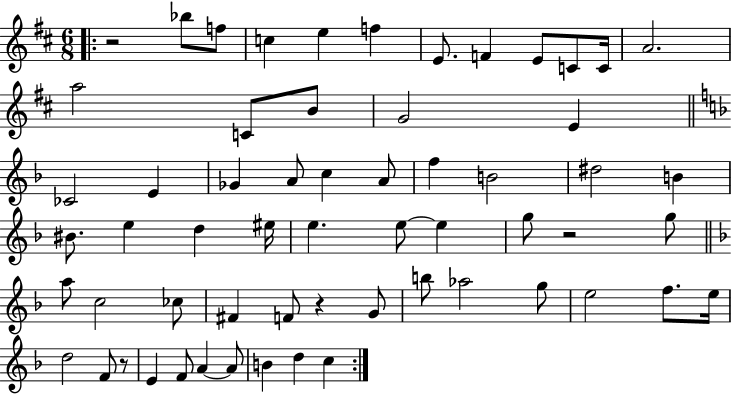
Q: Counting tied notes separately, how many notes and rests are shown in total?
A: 60